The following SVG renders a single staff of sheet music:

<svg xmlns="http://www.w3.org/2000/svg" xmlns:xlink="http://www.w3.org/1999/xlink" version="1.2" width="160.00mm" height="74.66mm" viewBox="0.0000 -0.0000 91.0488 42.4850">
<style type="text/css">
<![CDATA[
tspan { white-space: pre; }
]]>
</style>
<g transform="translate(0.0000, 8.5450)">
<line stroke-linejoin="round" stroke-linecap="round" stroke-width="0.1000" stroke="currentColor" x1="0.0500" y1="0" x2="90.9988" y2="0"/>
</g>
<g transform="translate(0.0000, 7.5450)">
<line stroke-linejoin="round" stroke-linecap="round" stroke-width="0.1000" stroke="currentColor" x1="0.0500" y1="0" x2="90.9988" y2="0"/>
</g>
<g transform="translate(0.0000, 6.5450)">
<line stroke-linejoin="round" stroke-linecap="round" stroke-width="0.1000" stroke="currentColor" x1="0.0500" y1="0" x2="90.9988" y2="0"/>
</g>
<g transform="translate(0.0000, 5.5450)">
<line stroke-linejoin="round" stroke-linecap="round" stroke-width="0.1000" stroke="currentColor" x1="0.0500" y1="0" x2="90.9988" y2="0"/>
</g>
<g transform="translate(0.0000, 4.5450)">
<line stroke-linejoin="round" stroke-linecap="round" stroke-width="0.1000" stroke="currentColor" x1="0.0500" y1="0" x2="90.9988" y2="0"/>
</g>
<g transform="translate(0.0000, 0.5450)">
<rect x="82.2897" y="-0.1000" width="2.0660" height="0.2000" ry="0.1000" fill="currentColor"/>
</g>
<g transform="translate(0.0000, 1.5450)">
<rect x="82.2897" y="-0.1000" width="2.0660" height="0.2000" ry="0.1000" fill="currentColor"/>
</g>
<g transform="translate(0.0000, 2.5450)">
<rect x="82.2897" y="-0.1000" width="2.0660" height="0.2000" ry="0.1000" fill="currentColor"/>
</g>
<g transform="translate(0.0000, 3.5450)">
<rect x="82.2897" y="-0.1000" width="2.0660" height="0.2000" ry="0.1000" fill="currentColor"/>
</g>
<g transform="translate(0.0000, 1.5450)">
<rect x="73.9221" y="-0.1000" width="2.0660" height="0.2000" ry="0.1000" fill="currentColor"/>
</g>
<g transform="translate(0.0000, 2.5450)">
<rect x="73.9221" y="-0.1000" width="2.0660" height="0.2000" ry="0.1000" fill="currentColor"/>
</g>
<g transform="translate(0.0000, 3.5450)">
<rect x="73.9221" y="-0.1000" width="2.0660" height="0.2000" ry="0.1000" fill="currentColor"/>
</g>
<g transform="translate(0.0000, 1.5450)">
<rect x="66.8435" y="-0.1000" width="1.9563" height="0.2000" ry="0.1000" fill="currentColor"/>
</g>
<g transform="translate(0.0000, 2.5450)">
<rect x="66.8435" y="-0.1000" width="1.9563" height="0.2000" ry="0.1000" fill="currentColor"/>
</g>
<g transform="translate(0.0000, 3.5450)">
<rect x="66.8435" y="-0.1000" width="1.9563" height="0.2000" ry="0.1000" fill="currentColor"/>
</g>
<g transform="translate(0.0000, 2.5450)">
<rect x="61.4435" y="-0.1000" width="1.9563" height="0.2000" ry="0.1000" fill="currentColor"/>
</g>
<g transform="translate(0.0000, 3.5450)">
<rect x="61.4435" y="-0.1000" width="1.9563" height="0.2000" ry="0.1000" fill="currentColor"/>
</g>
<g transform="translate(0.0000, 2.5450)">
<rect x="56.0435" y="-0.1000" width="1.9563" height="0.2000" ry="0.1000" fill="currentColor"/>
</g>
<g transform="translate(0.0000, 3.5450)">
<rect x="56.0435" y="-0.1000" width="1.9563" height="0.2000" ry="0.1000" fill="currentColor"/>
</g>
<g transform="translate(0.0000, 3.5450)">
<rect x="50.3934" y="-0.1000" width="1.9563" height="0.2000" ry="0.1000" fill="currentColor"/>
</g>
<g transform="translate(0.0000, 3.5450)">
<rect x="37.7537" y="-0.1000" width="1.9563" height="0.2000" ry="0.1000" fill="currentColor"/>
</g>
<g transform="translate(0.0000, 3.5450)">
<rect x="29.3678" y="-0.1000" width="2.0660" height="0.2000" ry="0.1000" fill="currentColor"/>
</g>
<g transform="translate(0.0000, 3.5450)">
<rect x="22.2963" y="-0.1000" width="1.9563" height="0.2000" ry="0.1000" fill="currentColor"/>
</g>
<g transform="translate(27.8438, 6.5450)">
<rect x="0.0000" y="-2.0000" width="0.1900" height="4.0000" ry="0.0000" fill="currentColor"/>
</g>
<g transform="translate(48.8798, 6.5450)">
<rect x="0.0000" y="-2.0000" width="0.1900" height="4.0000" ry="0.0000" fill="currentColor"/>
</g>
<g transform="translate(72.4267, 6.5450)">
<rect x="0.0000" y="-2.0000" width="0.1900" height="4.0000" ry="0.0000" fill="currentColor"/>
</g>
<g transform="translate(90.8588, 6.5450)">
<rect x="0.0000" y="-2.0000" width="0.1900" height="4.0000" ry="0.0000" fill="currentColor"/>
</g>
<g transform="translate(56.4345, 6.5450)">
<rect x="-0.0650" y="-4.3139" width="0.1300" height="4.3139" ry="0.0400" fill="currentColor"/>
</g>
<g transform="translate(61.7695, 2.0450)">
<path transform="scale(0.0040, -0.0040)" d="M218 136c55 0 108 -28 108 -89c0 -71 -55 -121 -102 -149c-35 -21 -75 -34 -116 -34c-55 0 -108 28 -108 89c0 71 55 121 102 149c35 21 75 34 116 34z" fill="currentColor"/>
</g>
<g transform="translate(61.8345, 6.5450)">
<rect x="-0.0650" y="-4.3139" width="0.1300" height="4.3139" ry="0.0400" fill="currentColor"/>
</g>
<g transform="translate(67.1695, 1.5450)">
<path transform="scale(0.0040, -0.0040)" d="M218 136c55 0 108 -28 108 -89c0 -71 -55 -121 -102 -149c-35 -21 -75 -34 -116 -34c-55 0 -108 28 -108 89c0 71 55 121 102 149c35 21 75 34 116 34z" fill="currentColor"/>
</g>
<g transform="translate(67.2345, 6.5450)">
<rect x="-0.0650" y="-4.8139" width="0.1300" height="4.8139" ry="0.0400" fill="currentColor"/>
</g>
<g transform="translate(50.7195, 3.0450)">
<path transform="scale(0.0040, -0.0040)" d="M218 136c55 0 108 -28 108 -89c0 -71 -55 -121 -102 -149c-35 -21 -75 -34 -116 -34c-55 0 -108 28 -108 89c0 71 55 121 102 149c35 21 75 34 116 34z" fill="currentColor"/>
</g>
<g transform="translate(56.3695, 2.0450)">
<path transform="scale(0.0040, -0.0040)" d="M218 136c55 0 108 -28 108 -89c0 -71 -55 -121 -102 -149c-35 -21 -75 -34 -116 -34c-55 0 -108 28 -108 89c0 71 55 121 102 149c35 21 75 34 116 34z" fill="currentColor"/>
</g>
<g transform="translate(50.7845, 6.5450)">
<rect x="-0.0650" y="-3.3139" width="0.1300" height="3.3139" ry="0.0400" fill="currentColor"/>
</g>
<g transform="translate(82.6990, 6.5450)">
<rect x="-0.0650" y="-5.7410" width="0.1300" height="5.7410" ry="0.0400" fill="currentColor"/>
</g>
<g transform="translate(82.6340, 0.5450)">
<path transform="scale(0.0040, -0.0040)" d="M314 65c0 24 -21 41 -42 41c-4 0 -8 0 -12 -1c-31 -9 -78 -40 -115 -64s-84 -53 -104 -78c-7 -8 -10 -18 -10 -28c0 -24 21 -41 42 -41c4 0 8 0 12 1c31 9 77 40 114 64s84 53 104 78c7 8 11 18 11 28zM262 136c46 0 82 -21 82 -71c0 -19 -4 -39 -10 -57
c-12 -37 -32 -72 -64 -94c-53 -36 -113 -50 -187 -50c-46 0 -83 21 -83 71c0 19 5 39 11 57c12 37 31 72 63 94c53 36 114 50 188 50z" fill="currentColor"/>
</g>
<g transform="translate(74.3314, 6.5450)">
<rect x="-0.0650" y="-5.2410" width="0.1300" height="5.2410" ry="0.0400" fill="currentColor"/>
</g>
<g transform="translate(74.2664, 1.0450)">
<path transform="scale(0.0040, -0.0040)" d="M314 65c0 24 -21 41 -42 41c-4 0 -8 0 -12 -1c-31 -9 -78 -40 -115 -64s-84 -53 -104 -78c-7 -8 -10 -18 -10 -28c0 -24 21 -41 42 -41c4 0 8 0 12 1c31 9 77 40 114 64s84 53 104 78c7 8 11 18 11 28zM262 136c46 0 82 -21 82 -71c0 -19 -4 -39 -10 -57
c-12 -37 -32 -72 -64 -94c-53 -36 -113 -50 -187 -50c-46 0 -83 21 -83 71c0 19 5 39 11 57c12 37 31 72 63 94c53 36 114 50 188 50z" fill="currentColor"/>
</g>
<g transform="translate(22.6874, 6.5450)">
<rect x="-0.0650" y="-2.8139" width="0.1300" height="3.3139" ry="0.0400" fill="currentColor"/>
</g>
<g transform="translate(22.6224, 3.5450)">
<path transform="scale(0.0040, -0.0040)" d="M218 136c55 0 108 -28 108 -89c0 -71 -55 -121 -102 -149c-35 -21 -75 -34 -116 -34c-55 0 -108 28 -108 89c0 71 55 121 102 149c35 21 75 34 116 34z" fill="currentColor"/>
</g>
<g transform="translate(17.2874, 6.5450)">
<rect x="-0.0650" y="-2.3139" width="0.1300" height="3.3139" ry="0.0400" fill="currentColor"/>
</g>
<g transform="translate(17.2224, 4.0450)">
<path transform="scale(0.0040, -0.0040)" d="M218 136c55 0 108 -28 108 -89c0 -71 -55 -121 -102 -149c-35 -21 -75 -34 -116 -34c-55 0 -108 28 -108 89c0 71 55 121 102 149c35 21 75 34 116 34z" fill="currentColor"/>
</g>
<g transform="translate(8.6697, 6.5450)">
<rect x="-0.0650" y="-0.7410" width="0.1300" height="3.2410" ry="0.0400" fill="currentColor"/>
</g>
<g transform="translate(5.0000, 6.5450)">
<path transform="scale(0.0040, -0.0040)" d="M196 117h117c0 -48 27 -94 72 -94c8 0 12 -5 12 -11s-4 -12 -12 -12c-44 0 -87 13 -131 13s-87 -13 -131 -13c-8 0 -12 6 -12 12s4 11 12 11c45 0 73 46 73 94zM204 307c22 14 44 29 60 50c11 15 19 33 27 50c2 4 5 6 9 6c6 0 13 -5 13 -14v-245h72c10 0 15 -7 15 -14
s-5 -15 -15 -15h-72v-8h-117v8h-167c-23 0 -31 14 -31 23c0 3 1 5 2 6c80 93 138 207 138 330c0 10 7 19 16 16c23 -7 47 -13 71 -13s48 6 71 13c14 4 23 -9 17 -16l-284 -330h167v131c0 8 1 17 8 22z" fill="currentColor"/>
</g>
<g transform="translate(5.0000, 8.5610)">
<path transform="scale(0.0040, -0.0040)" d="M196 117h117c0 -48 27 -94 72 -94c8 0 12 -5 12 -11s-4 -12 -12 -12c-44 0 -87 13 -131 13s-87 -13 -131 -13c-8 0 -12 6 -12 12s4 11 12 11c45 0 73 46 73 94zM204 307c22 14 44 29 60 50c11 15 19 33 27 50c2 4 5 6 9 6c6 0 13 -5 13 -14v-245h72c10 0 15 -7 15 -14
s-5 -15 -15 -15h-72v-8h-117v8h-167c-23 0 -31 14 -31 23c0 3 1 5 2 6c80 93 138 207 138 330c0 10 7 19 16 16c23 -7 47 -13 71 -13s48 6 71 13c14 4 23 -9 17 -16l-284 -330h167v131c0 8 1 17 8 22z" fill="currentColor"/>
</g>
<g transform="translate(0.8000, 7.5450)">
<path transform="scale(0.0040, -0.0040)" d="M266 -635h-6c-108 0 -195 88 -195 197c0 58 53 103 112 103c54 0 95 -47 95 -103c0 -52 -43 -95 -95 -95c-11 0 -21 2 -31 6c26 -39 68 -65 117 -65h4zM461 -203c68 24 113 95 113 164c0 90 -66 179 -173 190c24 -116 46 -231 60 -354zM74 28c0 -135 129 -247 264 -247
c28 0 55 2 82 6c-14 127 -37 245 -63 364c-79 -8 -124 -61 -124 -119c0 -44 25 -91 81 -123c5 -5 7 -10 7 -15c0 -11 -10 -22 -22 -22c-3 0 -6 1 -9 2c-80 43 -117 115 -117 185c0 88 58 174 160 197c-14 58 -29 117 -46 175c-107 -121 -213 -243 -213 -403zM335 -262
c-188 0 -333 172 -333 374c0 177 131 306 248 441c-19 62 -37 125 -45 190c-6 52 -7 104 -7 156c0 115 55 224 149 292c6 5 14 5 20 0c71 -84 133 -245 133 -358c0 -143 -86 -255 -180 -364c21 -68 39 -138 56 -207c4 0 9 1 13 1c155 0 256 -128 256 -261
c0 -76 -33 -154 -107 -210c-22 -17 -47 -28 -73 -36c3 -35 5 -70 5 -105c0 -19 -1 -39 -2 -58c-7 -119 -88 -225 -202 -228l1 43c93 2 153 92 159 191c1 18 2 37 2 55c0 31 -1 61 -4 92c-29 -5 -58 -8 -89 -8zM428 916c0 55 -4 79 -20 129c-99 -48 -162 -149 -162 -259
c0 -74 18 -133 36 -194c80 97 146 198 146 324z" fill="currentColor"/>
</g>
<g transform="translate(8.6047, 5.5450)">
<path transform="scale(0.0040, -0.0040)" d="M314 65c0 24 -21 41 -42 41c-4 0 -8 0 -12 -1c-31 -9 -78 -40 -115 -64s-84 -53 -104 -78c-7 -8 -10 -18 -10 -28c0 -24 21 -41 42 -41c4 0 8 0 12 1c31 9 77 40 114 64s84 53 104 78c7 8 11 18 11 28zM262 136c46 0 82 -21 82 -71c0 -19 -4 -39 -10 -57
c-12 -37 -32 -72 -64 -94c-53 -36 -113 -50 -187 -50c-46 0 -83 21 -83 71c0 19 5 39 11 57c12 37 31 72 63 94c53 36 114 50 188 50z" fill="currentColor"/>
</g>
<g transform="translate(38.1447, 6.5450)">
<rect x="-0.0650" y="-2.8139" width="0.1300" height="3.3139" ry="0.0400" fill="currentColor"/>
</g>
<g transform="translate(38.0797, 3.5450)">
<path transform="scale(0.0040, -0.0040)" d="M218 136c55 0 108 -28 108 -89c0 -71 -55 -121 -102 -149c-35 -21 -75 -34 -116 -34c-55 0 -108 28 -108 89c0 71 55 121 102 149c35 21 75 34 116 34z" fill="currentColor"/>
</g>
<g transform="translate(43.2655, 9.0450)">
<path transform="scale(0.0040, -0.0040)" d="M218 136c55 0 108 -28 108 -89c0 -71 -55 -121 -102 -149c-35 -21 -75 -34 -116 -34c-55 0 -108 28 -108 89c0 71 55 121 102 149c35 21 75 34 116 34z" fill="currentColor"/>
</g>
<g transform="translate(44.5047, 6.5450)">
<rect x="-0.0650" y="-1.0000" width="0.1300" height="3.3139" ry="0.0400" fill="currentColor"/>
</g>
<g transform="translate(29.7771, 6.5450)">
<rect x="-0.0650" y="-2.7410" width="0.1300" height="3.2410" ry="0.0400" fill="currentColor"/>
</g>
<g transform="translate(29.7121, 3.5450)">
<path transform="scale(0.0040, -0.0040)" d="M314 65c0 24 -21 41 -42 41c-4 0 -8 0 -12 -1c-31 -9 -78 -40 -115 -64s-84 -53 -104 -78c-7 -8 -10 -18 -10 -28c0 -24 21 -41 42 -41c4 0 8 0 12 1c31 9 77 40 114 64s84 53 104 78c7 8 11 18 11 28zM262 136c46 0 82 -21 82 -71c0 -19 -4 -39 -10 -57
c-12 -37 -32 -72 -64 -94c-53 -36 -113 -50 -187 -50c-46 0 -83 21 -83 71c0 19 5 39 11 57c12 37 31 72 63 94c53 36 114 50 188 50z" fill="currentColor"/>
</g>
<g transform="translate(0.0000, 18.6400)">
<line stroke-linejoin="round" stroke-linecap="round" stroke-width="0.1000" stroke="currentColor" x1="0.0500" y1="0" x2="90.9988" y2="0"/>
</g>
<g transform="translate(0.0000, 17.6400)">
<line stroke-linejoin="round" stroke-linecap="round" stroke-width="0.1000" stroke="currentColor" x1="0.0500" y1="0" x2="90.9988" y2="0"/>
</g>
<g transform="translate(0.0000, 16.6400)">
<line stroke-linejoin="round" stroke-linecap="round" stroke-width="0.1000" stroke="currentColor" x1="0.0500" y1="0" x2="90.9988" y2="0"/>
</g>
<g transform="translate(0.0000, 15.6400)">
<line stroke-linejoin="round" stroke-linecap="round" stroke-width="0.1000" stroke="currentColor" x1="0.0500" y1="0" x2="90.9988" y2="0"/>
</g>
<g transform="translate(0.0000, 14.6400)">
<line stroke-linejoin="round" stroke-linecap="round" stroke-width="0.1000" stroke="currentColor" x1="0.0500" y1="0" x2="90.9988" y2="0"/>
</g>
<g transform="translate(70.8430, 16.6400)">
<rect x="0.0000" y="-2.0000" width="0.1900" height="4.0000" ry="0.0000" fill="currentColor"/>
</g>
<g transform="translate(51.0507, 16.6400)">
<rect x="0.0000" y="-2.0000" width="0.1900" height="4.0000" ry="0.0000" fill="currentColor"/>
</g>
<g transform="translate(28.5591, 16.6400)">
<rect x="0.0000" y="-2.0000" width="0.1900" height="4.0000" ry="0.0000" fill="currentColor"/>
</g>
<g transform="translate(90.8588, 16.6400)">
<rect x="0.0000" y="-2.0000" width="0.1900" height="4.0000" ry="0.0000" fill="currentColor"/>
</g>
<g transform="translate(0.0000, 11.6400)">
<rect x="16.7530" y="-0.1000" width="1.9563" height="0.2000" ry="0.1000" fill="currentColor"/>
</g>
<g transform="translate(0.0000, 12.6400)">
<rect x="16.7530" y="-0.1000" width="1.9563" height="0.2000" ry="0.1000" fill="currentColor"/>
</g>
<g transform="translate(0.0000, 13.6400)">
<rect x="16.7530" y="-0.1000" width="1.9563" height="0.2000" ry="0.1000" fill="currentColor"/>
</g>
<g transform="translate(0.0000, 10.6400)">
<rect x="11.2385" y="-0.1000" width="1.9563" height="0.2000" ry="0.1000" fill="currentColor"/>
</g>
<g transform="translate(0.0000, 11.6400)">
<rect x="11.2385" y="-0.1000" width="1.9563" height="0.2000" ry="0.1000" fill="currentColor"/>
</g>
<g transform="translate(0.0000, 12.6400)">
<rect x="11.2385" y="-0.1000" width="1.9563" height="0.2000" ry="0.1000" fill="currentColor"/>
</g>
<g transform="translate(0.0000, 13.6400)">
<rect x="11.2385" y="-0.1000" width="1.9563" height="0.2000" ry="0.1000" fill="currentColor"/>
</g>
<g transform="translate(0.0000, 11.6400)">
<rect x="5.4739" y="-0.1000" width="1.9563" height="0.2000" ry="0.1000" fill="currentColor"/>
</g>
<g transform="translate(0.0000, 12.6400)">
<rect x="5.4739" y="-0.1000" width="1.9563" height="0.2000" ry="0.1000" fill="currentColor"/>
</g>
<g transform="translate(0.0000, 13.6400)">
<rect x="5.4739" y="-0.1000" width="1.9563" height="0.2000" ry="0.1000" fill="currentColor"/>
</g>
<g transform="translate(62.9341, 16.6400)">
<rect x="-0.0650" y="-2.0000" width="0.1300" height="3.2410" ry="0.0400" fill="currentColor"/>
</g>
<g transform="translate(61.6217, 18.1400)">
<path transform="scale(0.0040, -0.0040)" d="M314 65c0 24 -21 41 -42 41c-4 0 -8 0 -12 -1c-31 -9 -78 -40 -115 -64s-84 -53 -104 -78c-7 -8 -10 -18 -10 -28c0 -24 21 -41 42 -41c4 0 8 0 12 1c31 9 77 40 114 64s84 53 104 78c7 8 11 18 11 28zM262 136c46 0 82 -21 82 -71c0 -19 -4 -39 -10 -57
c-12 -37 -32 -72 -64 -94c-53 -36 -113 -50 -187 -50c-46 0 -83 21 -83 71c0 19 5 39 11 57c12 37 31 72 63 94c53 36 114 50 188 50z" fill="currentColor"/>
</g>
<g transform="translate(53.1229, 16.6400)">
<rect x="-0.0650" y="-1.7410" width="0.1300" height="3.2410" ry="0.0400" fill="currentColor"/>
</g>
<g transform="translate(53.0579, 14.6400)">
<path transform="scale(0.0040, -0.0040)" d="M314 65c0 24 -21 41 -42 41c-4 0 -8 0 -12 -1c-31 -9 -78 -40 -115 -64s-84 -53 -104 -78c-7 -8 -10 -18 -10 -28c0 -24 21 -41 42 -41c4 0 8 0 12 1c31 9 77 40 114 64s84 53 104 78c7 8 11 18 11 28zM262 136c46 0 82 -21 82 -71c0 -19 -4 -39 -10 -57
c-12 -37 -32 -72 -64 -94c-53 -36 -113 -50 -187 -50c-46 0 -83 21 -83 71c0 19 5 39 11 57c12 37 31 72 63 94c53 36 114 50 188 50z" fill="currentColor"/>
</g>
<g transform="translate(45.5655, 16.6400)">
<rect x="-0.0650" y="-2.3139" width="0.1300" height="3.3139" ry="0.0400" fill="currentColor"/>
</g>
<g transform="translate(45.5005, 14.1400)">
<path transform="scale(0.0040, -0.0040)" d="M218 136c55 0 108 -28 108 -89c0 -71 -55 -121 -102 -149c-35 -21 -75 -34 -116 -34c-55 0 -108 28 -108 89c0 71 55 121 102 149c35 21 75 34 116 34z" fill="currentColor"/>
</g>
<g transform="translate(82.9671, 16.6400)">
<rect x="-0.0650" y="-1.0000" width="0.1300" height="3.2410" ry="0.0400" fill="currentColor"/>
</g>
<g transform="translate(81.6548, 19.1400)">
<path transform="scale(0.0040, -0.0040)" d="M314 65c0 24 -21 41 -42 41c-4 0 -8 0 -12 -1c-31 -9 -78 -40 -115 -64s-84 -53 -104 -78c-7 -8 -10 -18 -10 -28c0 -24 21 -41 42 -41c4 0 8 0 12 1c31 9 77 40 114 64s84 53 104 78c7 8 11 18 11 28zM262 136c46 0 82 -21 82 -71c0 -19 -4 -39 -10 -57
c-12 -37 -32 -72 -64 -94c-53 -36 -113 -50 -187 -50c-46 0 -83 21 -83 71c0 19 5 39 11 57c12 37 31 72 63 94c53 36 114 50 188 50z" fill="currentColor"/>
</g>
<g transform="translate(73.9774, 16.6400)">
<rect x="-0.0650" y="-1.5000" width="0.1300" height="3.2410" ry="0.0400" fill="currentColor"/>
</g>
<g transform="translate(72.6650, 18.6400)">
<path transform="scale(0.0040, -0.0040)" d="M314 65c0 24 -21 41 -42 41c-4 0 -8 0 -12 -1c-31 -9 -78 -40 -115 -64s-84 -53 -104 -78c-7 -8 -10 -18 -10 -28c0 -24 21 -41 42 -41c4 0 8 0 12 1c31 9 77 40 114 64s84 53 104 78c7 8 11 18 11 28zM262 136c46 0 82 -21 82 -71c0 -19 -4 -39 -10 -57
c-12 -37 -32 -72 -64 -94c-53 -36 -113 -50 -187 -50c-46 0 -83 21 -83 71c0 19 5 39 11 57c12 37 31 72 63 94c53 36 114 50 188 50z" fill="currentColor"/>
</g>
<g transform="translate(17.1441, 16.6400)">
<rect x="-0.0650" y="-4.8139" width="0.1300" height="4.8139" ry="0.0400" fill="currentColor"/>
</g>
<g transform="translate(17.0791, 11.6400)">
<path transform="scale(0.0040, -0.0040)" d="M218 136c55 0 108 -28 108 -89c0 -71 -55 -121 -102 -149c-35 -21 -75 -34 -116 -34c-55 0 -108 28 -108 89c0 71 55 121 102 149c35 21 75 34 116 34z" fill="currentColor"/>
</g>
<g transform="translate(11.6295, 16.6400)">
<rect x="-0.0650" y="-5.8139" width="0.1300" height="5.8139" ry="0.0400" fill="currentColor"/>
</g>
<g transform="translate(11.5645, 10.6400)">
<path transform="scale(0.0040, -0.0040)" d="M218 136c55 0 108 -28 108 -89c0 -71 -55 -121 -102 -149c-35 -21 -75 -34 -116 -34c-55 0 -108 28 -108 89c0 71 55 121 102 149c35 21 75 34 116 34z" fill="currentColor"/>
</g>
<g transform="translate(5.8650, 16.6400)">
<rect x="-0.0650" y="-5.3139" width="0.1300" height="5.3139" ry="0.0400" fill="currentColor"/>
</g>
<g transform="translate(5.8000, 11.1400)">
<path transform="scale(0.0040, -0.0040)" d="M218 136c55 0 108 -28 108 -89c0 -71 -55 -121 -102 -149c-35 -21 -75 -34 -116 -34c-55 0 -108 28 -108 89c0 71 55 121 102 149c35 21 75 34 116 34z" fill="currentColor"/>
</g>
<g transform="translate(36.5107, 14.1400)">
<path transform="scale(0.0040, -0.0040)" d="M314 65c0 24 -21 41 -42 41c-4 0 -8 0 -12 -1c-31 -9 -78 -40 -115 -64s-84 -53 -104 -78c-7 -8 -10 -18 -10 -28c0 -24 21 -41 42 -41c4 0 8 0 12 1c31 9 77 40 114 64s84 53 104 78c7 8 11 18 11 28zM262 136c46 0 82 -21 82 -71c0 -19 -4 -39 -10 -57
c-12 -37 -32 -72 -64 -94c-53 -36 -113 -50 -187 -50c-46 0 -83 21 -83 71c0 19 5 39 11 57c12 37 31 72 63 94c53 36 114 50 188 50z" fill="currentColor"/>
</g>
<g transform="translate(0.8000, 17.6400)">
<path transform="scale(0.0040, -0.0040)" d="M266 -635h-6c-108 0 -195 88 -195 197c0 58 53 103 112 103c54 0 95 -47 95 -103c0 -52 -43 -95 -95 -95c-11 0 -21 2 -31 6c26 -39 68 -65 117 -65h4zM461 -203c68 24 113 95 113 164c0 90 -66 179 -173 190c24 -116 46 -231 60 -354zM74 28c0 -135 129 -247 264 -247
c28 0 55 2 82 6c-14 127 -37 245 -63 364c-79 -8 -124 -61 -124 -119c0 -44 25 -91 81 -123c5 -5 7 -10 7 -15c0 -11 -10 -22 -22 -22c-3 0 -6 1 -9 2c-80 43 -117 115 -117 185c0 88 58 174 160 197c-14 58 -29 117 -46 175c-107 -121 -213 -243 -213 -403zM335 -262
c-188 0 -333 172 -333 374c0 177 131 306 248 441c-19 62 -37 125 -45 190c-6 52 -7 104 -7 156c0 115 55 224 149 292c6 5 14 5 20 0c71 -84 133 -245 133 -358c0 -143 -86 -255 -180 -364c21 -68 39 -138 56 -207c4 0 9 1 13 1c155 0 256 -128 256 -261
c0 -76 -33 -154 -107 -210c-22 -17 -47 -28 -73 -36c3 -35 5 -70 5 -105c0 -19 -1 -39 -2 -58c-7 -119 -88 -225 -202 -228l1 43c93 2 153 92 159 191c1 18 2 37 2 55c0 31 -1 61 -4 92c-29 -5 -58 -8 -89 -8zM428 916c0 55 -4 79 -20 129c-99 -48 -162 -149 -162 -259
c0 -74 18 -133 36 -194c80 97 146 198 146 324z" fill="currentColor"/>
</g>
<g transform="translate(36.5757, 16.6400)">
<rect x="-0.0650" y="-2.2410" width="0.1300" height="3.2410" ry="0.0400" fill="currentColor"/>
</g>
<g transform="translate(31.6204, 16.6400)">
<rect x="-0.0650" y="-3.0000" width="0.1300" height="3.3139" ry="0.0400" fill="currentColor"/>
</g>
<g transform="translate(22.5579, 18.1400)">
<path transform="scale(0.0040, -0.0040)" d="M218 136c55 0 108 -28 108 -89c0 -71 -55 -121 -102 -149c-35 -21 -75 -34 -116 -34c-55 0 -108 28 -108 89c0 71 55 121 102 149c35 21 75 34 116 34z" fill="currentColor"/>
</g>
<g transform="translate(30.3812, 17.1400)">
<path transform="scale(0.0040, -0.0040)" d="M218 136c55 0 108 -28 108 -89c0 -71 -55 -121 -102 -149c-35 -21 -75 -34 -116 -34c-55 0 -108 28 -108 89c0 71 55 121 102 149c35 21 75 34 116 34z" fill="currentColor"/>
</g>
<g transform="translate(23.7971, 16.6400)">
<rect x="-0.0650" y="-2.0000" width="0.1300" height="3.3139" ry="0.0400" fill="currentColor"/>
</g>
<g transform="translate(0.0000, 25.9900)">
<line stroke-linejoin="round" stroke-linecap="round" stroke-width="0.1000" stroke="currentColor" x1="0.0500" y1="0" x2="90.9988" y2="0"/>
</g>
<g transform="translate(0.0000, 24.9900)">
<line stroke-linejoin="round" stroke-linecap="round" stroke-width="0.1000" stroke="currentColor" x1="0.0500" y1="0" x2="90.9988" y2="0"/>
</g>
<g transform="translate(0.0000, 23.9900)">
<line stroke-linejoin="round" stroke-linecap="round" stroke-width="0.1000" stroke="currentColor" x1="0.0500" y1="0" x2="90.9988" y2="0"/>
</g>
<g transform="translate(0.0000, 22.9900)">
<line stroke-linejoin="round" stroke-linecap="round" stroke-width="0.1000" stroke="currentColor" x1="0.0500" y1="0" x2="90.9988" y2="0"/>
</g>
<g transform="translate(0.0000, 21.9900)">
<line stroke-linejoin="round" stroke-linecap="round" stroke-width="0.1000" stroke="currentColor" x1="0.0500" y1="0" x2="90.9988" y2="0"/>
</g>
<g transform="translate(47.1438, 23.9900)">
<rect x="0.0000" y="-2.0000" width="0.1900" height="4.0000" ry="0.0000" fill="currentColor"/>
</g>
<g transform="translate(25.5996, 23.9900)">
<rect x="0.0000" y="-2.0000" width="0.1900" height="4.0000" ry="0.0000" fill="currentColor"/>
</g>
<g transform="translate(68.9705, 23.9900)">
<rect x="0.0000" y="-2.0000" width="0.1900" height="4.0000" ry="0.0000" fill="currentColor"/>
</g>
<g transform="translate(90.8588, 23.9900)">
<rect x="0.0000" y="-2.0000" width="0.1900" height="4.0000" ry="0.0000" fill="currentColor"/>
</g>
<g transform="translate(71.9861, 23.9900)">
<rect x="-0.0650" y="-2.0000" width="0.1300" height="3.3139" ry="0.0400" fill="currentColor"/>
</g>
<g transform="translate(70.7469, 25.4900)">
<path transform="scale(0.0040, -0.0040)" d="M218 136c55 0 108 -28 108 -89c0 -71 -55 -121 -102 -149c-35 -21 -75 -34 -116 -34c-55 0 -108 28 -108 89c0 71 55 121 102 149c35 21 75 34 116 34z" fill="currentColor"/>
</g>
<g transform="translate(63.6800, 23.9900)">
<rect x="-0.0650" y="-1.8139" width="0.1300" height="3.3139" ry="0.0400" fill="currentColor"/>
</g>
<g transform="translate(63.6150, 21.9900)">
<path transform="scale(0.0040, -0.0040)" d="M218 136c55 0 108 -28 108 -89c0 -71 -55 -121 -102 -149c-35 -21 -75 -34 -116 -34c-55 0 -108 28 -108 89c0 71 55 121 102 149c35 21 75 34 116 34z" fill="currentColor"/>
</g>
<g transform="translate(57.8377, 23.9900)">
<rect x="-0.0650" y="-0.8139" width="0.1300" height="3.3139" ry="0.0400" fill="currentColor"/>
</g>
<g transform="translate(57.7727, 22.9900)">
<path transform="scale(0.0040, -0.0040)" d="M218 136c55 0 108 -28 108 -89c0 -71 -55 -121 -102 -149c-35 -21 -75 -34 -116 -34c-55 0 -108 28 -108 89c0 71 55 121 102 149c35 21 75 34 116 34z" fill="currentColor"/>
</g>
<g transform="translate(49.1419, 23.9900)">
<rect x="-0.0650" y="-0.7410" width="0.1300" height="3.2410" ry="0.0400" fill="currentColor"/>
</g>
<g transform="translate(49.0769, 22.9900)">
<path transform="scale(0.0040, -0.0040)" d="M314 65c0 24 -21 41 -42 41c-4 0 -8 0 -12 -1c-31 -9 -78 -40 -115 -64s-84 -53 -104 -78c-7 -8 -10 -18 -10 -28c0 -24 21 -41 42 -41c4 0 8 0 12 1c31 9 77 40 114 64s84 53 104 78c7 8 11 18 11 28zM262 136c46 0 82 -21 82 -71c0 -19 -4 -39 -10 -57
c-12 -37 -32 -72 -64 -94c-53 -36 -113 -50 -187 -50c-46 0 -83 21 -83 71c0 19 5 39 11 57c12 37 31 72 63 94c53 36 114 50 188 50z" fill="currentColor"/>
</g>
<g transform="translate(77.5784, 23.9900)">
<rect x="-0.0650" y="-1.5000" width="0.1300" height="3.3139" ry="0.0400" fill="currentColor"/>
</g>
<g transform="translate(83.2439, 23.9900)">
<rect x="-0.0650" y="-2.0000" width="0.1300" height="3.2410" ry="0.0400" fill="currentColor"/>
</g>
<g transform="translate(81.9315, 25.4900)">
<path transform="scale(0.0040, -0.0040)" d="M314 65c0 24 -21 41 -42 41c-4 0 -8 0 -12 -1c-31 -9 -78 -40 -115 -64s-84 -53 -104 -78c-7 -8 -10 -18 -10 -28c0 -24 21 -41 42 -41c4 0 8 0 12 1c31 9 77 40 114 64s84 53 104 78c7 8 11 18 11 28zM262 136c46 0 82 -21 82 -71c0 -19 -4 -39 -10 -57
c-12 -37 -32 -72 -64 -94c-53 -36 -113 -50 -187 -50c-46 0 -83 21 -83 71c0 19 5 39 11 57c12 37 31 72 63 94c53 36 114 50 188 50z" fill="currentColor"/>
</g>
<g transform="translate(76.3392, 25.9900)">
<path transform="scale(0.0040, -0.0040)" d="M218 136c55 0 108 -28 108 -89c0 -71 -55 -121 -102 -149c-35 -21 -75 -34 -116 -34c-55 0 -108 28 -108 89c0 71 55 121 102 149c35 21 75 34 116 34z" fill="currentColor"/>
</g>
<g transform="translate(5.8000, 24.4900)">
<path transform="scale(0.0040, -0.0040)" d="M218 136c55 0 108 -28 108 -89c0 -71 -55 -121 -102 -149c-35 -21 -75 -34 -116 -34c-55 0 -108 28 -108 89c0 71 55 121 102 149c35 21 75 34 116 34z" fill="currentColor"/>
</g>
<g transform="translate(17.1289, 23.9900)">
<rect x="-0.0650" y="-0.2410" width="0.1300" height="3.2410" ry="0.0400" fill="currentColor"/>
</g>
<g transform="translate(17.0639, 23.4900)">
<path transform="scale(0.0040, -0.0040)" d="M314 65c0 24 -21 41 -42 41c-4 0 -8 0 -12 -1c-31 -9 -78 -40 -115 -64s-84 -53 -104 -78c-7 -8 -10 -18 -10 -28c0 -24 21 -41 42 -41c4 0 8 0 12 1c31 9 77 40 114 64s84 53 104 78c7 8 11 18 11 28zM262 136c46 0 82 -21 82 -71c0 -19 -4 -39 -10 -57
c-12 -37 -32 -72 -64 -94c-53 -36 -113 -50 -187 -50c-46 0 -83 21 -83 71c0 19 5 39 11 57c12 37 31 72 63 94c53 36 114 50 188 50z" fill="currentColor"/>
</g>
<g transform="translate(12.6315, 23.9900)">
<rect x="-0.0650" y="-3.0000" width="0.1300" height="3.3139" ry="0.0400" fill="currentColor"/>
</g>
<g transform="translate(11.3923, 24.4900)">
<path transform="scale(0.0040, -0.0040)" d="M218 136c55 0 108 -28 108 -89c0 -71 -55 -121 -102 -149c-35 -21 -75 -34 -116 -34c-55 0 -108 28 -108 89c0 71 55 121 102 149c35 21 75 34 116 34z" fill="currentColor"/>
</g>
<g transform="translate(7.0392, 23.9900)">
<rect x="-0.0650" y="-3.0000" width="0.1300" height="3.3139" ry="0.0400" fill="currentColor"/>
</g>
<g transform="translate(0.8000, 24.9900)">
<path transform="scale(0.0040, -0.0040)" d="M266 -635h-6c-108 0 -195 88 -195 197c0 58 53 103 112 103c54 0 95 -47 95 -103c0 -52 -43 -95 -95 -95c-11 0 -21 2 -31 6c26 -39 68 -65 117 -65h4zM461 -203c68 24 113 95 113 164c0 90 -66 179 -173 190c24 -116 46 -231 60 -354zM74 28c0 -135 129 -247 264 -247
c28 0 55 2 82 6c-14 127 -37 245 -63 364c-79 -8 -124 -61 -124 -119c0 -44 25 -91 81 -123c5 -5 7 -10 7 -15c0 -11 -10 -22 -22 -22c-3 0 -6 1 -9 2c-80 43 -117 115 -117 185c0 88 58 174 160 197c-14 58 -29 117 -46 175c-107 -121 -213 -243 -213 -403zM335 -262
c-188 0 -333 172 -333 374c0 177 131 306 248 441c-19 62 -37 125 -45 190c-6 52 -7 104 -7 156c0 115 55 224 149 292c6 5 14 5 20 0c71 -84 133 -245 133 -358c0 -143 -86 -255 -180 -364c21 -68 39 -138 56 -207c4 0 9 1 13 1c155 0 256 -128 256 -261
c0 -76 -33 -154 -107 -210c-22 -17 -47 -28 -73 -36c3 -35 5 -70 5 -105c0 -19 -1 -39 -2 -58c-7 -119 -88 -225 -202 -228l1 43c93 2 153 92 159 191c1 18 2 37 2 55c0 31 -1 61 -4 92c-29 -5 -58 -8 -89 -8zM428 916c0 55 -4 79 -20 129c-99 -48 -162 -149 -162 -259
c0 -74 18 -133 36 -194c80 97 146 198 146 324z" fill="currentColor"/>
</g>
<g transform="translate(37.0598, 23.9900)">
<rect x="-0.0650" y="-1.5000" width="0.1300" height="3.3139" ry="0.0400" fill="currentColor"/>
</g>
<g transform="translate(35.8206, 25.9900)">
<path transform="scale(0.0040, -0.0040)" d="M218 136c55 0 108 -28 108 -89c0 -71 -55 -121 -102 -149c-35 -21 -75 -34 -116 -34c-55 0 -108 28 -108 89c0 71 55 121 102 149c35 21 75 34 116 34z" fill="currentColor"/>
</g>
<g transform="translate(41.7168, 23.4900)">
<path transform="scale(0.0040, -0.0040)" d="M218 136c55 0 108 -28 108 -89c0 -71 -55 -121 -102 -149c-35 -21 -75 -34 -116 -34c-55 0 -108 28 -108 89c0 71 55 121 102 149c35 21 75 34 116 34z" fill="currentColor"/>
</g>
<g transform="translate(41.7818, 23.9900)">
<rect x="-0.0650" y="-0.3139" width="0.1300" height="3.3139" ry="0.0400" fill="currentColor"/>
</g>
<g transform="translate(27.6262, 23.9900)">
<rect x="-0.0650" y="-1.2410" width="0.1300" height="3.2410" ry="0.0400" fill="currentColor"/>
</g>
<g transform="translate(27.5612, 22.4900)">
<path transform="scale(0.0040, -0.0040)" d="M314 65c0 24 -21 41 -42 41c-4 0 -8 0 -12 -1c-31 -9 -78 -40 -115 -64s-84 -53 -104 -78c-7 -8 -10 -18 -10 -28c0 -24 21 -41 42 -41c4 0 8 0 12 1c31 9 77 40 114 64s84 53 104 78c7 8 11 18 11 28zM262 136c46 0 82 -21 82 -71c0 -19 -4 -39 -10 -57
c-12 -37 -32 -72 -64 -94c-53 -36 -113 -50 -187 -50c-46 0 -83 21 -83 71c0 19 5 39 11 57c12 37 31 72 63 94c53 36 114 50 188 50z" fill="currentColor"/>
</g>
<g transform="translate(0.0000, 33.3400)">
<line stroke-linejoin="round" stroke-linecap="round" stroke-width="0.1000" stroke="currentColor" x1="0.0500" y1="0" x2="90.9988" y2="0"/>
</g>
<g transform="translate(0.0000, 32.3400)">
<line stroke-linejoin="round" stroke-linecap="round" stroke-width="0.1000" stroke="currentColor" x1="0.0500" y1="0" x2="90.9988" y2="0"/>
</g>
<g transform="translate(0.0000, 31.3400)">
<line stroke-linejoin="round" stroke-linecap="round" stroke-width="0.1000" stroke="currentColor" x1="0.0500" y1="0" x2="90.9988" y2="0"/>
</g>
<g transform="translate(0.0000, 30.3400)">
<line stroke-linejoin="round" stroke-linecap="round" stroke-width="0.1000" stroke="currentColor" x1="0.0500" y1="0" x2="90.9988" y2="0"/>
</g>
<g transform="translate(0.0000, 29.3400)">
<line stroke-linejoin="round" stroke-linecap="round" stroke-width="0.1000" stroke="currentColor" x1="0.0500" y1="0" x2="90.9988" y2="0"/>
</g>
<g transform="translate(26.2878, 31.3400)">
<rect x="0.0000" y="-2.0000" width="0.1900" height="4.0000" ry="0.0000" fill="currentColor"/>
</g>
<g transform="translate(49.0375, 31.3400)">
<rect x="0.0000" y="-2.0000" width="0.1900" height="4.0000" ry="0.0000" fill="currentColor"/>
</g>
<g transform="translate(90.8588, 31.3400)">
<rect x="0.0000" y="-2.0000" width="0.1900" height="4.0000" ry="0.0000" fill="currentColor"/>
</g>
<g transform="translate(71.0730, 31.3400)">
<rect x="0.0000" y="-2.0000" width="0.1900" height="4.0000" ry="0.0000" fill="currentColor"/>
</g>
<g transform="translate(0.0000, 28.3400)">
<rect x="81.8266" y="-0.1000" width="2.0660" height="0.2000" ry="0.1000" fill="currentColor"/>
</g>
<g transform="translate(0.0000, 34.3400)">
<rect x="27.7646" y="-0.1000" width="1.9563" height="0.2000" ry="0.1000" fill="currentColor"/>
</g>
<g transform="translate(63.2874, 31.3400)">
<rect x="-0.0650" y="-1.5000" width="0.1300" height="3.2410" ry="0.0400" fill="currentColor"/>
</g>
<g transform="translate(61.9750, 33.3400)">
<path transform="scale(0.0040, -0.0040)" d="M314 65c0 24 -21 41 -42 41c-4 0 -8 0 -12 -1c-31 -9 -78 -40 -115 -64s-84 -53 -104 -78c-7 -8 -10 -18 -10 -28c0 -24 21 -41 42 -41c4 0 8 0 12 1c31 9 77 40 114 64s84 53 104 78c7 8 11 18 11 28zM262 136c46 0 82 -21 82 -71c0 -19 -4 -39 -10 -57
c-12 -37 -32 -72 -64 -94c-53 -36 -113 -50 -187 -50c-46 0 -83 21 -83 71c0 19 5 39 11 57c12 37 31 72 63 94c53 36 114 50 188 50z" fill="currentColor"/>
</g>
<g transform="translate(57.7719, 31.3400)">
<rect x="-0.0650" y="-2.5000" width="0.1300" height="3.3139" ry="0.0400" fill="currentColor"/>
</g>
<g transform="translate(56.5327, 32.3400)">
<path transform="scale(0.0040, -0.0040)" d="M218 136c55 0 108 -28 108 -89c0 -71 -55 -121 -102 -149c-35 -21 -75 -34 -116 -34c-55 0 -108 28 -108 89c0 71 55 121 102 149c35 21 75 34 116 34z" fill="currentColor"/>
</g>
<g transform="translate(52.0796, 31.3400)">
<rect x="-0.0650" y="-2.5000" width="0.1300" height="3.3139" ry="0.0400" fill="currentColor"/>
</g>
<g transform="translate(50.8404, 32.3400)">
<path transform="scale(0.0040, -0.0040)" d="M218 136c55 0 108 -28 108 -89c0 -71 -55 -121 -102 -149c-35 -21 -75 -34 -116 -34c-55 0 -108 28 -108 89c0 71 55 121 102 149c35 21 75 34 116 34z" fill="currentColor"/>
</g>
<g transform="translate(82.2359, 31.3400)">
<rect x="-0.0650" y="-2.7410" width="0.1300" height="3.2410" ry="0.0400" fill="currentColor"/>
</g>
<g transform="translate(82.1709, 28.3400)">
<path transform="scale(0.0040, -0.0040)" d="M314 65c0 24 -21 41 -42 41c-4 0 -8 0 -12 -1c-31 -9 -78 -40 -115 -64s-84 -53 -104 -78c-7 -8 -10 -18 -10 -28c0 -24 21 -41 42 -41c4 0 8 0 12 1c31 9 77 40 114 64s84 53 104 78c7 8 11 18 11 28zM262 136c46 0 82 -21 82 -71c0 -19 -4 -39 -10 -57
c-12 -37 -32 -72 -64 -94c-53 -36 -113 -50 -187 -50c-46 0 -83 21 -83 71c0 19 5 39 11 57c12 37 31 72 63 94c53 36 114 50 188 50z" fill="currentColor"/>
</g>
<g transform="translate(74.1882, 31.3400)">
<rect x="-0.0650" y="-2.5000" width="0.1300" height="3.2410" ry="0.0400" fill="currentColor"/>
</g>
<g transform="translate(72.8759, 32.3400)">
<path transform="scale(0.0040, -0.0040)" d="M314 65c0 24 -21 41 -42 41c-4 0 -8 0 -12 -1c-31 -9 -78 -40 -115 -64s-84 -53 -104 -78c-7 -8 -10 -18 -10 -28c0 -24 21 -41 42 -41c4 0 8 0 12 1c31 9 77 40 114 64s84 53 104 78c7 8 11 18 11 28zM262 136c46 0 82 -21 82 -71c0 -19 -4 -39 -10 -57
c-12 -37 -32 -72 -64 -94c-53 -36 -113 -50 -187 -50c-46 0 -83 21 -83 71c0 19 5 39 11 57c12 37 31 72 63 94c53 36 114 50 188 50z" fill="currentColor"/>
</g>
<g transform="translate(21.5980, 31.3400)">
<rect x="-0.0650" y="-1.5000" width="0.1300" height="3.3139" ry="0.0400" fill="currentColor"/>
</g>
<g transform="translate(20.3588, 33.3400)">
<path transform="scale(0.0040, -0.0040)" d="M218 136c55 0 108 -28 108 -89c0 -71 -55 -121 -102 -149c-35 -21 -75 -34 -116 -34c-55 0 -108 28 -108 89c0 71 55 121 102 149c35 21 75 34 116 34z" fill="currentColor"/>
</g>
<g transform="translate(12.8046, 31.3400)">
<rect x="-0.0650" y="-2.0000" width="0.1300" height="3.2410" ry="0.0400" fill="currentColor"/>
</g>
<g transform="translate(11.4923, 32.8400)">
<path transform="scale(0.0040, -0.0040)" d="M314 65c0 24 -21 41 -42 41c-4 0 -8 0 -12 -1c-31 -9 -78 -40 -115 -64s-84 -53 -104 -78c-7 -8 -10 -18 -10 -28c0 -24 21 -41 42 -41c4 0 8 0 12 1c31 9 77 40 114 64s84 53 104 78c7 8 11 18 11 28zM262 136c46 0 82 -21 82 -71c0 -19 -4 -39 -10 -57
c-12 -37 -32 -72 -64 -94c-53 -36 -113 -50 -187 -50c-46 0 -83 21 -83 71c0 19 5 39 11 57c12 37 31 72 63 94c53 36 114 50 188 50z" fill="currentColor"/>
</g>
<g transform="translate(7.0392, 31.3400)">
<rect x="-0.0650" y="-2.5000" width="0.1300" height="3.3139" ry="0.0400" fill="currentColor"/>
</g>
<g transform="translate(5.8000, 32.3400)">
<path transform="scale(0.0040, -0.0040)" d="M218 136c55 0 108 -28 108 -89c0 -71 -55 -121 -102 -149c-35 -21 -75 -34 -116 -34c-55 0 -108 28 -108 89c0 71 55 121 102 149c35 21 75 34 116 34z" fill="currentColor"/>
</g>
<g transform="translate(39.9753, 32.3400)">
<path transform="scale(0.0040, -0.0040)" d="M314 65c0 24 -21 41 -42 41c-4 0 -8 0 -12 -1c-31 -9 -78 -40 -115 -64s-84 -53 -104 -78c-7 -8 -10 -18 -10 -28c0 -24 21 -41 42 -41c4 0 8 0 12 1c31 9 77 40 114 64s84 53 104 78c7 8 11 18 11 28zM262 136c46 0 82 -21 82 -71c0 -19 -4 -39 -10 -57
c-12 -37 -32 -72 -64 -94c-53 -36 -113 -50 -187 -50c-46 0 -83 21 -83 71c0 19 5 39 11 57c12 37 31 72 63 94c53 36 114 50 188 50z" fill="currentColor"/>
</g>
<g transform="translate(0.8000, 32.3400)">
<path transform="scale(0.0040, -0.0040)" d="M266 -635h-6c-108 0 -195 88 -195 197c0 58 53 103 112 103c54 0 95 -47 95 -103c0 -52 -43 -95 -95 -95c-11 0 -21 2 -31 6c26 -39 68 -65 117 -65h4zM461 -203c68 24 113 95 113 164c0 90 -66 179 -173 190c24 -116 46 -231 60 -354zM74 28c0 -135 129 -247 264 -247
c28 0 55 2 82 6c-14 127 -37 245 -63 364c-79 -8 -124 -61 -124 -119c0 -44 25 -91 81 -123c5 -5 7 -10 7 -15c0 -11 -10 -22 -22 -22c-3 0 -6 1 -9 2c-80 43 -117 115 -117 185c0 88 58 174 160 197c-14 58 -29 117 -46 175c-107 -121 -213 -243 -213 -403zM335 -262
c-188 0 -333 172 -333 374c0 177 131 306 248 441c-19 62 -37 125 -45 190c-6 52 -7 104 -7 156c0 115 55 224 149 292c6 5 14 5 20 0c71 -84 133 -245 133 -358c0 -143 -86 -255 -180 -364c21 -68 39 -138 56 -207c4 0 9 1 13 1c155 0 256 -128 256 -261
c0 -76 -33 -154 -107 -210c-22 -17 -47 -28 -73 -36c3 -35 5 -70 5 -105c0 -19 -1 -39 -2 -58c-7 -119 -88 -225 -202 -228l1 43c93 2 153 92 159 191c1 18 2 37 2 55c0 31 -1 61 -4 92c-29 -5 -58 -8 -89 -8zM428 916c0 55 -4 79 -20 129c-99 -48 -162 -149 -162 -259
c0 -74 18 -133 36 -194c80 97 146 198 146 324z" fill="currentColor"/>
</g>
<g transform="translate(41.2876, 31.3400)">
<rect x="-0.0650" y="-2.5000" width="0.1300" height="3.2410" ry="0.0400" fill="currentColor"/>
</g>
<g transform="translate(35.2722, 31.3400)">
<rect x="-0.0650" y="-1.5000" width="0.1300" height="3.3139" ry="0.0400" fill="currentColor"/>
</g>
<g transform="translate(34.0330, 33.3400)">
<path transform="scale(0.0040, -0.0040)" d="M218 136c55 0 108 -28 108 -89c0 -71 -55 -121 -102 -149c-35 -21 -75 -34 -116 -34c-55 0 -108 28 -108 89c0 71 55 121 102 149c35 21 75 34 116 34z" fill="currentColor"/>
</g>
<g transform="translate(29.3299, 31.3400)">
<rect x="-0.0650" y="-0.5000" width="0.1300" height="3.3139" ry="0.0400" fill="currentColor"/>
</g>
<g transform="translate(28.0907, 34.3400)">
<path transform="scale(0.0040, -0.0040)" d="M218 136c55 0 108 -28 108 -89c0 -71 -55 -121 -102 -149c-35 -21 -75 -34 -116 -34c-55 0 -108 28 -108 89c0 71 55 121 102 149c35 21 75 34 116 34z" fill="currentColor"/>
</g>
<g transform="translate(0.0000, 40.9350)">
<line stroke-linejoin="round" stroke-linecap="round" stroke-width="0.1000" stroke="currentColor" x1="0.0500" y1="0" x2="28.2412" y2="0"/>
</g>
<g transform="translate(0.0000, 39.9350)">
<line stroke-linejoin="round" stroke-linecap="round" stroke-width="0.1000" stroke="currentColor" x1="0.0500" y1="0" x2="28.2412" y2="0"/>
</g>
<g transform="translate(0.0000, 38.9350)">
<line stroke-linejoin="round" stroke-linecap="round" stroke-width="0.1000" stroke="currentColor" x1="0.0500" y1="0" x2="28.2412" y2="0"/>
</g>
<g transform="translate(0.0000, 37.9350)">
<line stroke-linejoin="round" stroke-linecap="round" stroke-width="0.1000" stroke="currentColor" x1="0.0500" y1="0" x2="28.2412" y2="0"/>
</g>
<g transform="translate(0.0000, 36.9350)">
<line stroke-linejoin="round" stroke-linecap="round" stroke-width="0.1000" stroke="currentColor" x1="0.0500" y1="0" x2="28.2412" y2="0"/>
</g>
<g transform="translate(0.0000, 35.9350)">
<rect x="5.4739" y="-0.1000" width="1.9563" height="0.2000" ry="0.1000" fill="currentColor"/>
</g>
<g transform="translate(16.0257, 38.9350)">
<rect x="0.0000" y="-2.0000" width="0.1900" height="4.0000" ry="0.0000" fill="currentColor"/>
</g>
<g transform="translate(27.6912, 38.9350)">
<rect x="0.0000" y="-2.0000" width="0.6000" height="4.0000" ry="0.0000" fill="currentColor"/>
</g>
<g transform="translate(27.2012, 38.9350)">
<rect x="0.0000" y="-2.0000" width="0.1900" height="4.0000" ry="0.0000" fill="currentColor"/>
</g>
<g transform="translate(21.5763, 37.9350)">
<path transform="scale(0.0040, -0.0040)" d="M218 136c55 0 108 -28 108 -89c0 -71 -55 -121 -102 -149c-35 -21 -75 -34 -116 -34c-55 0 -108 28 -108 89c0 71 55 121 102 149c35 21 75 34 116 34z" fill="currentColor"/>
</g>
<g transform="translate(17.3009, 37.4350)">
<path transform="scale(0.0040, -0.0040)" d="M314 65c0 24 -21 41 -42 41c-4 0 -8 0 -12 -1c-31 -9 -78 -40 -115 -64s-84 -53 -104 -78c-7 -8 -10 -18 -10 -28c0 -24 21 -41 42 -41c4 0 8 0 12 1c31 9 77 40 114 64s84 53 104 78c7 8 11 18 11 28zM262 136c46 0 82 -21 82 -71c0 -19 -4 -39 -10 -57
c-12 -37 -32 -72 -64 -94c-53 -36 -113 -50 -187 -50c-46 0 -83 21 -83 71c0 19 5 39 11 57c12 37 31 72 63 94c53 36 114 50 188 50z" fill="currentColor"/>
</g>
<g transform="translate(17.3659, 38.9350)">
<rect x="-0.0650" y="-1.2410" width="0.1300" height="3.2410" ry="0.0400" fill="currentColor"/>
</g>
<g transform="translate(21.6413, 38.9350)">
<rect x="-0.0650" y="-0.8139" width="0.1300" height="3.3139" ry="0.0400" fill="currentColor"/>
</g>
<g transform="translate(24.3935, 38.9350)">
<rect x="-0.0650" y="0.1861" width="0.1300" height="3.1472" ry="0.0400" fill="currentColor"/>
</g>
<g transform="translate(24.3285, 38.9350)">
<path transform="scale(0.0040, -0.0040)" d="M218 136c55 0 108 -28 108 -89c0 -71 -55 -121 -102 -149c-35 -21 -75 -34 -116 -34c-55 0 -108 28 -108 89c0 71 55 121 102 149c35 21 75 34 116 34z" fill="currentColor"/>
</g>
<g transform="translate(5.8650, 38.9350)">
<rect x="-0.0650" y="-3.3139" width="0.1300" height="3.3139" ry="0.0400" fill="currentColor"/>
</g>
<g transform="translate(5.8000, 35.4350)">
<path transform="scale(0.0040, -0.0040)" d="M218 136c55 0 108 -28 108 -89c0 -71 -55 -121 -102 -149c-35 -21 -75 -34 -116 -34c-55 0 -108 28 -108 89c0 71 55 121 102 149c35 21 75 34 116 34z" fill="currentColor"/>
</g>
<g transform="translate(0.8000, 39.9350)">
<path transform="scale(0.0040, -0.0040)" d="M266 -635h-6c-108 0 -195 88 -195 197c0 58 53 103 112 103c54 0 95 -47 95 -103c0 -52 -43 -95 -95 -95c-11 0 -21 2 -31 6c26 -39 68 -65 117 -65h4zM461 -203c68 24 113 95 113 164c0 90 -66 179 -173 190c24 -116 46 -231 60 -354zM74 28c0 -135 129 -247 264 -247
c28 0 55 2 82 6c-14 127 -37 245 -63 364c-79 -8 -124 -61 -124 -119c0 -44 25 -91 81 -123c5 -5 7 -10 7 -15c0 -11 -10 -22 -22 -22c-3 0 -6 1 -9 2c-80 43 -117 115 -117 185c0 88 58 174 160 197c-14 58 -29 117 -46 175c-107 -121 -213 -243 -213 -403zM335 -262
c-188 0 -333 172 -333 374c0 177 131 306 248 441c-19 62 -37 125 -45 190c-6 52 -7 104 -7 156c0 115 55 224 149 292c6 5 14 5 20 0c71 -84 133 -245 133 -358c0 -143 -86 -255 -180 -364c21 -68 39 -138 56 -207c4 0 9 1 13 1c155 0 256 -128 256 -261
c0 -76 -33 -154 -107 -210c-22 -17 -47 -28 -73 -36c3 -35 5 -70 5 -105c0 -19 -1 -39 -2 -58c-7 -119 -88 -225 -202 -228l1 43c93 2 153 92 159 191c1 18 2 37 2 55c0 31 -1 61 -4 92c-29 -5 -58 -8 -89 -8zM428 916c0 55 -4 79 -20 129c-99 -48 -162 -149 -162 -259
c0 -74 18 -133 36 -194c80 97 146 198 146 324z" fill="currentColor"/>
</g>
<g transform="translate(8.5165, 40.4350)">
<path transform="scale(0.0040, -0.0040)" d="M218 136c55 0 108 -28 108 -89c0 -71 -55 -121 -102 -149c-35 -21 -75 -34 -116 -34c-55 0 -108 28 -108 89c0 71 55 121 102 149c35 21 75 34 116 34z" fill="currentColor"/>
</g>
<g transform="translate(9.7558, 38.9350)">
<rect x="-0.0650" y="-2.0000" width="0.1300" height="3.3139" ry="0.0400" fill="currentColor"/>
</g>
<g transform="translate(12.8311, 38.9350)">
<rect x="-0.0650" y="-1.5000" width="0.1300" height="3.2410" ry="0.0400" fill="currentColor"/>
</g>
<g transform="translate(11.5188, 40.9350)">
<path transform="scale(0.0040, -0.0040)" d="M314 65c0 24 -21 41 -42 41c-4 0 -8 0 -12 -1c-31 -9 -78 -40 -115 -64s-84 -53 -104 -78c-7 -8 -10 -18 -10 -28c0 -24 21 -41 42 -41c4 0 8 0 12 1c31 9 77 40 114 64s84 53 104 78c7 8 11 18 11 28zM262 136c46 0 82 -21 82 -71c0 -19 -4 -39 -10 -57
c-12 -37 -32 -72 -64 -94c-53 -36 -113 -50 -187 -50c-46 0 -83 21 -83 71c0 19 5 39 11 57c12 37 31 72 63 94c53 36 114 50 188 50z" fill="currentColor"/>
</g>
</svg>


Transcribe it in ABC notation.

X:1
T:
M:4/4
L:1/8
K:C
d4 g2 a2 | a4 a2 D2 | b2 d'2 d'2 e'2 | f'4 g'4 |
f'2 g'2 e'2 F2 | A2 g4 g2 | f4 F4 | E4 D4 |
A2 A2 c4 | e4 E2 c2 | d4 d2 f2 | F2 E2 F4 |
G2 F4 E2 | C2 E2 G4 | G2 G2 E4 | G4 a4 |
b2 F2 E4 | e4 d2 B2 |]